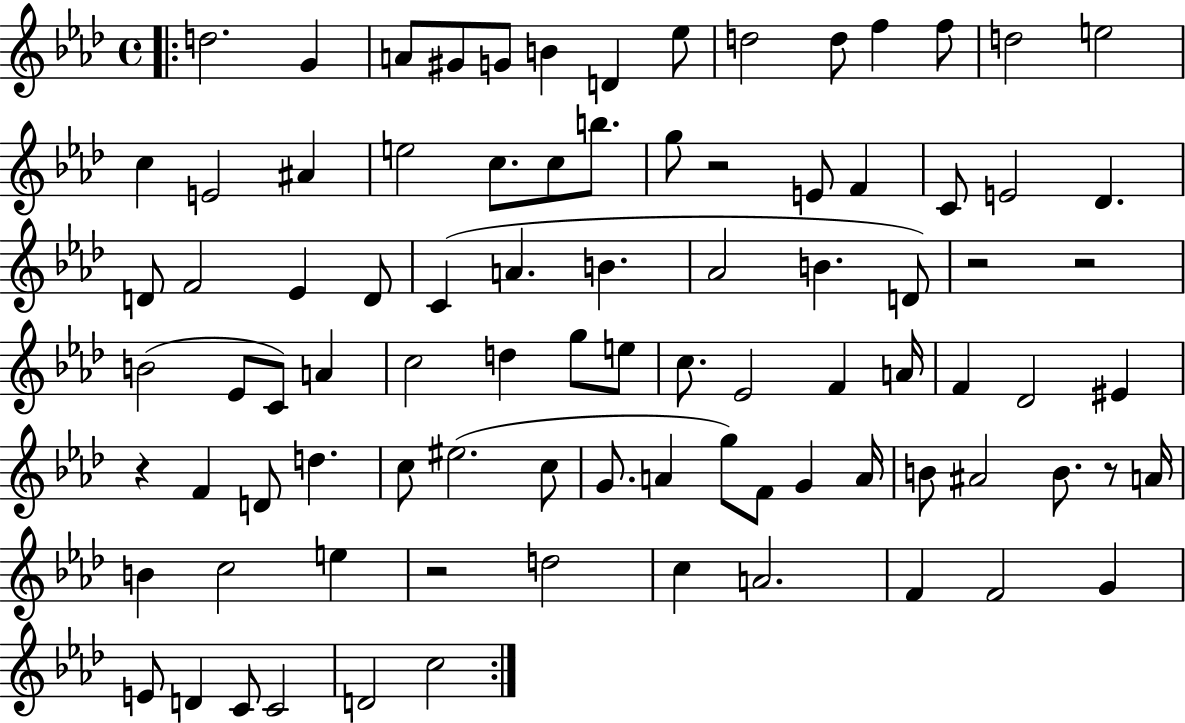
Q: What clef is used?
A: treble